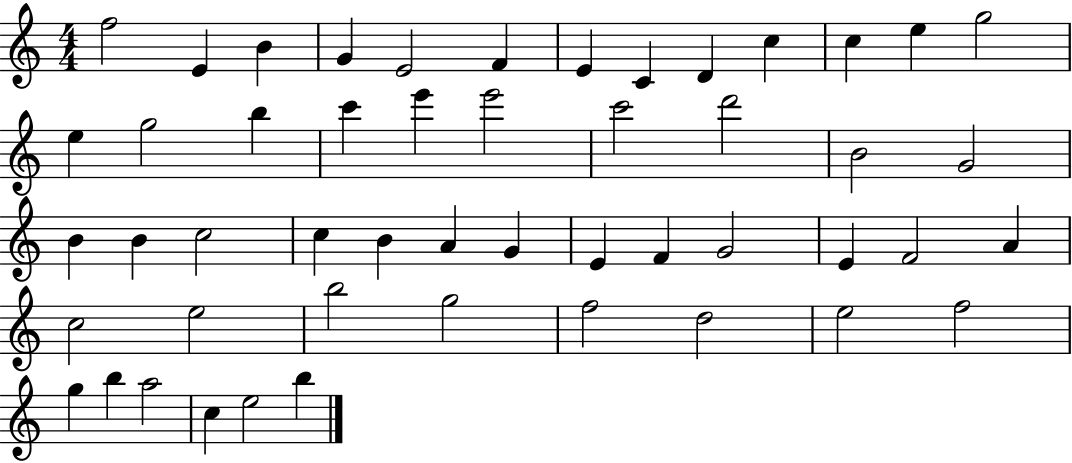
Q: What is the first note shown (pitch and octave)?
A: F5